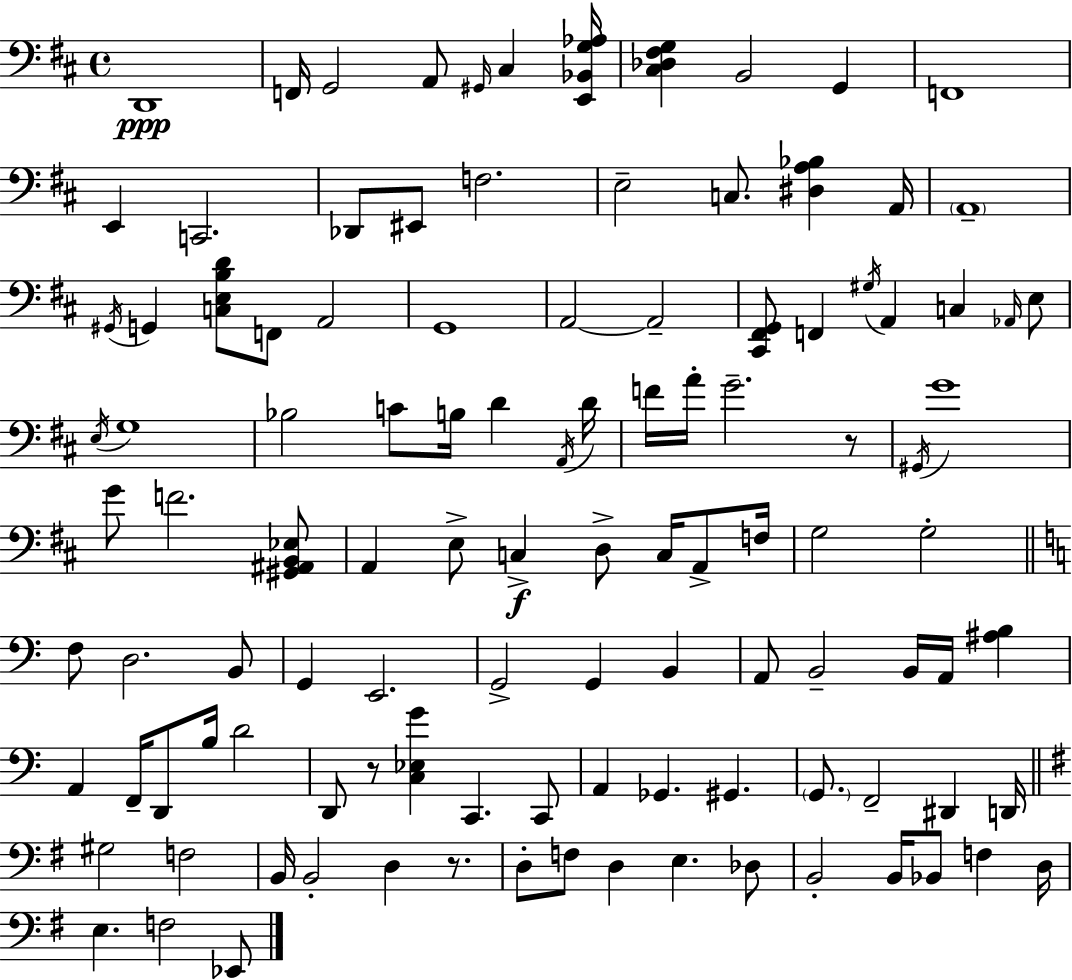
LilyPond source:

{
  \clef bass
  \time 4/4
  \defaultTimeSignature
  \key d \major
  d,1\ppp | f,16 g,2 a,8 \grace { gis,16 } cis4 <e, bes, g aes>16 | <cis des fis g>4 b,2 g,4 | f,1 | \break e,4 c,2. | des,8 eis,8 f2. | e2-- c8. <dis a bes>4 a,16 | \parenthesize a,1-- | \break \acciaccatura { gis,16 } g,4 <c e b d'>8 f,8 a,2 | g,1 | a,2~ a,2-- | <cis, fis, g,>8 f,4 \acciaccatura { gis16 } a,4 c4 \grace { aes,16 } e8 | \break \acciaccatura { e16 } g1 | bes2 c'8 b16 d'4 \acciaccatura { a,16 } d'16 | f'16 a'16-. g'2.-- r8 | \acciaccatura { gis,16 } g'1 | \break g'8 f'2. <gis, ais, b, ees>8 | a,4 e8-> c4->\f d8-> c16 a,8-> f16 | g2 g2-. | \bar "||" \break \key a \minor f8 d2. b,8 | g,4 e,2. | g,2-> g,4 b,4 | a,8 b,2-- b,16 a,16 <ais b>4 | \break a,4 f,16-- d,8 b16 d'2 | d,8 r8 <c ees g'>4 c,4. c,8 | a,4 ges,4. gis,4. | \parenthesize g,8. f,2-- dis,4 d,16 | \break \bar "||" \break \key g \major gis2 f2 | b,16 b,2-. d4 r8. | d8-. f8 d4 e4. des8 | b,2-. b,16 bes,8 f4 d16 | \break e4. f2 ees,8 | \bar "|."
}